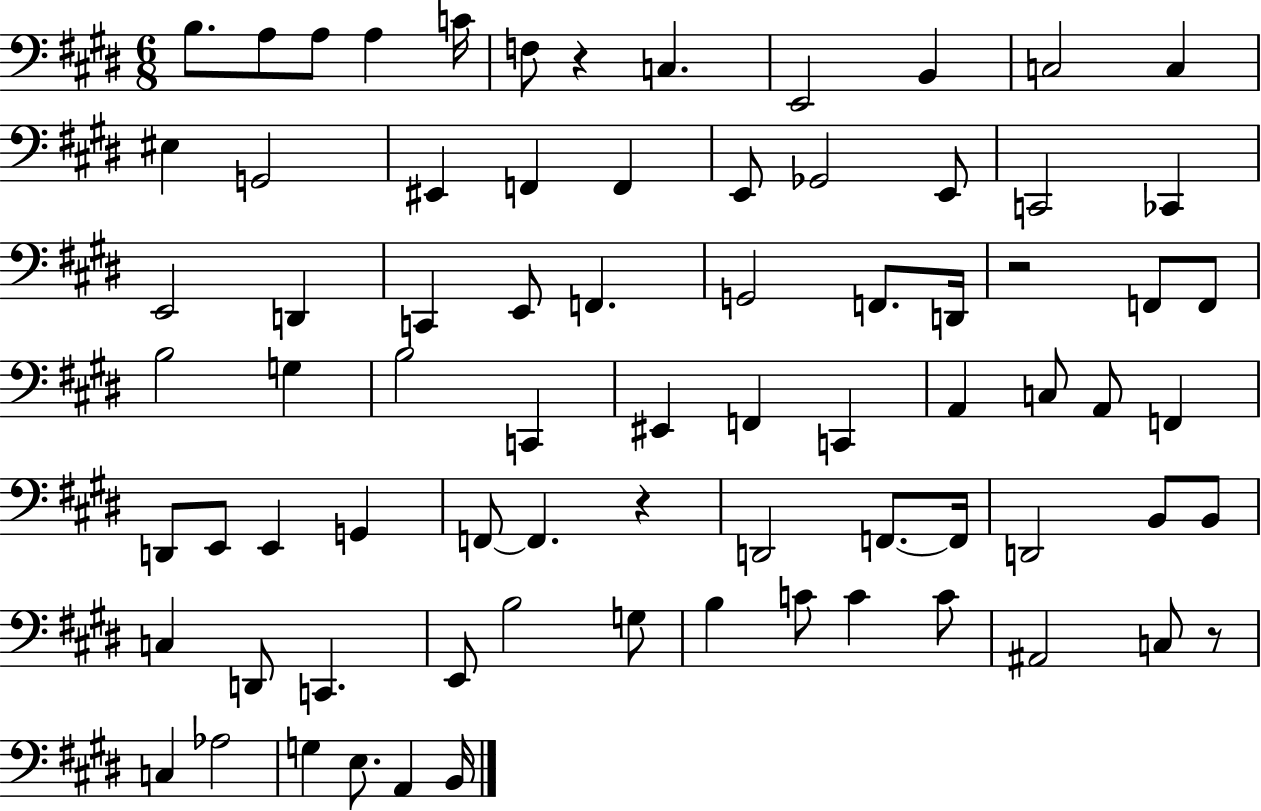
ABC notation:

X:1
T:
M:6/8
L:1/8
K:E clef=bass
B,3/2 A, A, A,2 =C/2 | =F, z2 =C,3 | E,,4 B,,2 | =C,4 =C,2 |
^E,2 =G,,4 | ^E,,2 =F,,2 =F,,2 | E,, _G,,4 E,, | =C,,4 _C,,2 |
E,,4 =D,,2 | =C,,2 E,, =F,,3 | =G,,4 =F,,3/2 =D,,/2 | z4 =F,, =F,, |
B,4 =G,2 | B,4 =C,,2 | ^E,,2 =F,,2 =C,,2 | A,,2 =C, A,, =F,,2 |
=D,, E,, E,,2 =G,,2 | =F,,- =F,,3 z2 | =D,,4 =F,,3/2- =F,,/2 | =D,,4 B,, B,, |
=C,2 =D,, =C,,3 | E,, B,4 =G, | B,2 =C =C2 =C | ^A,,4 =C, z |
=C,2 _A,4 | =G,2 E,3/2 A,,2 B,,/2 |]